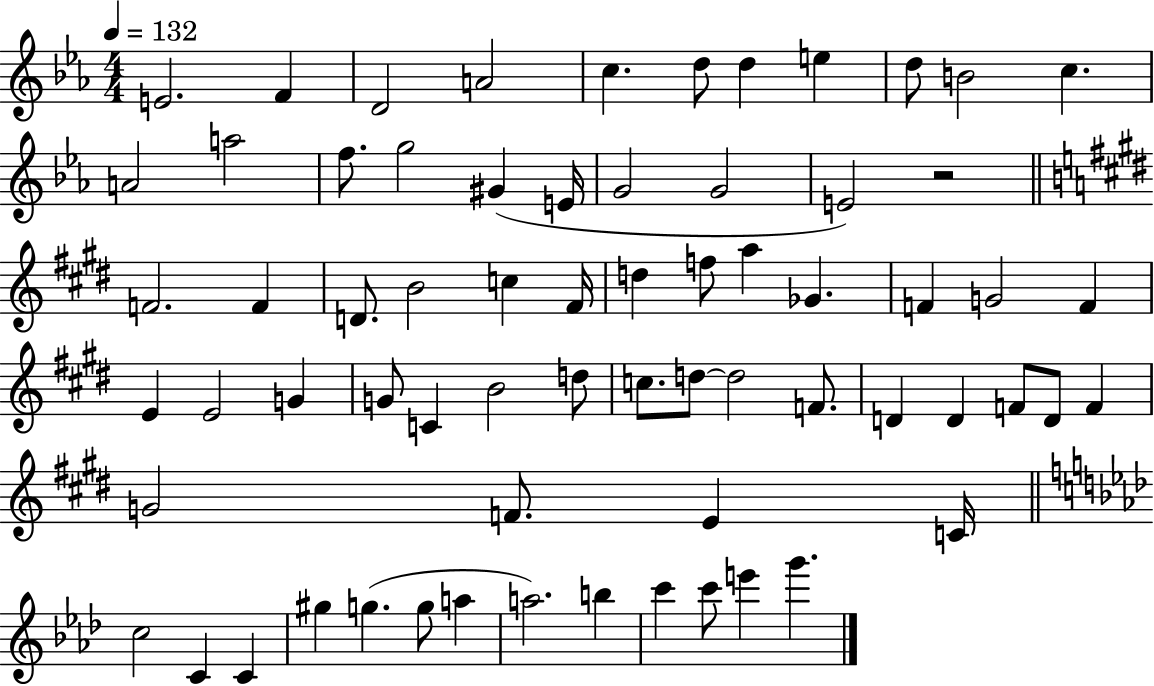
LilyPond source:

{
  \clef treble
  \numericTimeSignature
  \time 4/4
  \key ees \major
  \tempo 4 = 132
  e'2. f'4 | d'2 a'2 | c''4. d''8 d''4 e''4 | d''8 b'2 c''4. | \break a'2 a''2 | f''8. g''2 gis'4( e'16 | g'2 g'2 | e'2) r2 | \break \bar "||" \break \key e \major f'2. f'4 | d'8. b'2 c''4 fis'16 | d''4 f''8 a''4 ges'4. | f'4 g'2 f'4 | \break e'4 e'2 g'4 | g'8 c'4 b'2 d''8 | c''8. d''8~ d''2 f'8. | d'4 d'4 f'8 d'8 f'4 | \break g'2 f'8. e'4 c'16 | \bar "||" \break \key aes \major c''2 c'4 c'4 | gis''4 g''4.( g''8 a''4 | a''2.) b''4 | c'''4 c'''8 e'''4 g'''4. | \break \bar "|."
}